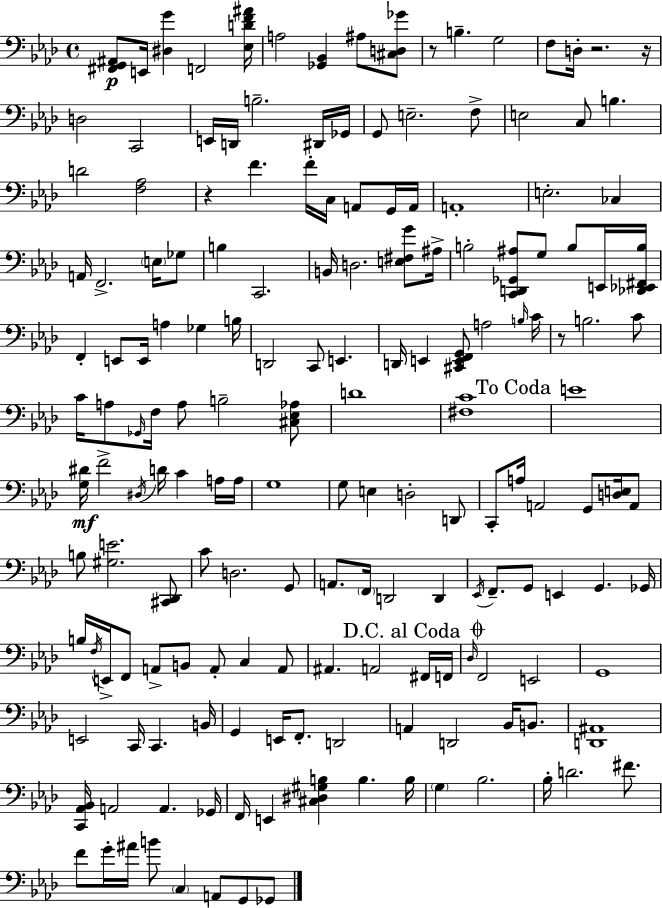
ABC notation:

X:1
T:
M:C
L:1/8
K:Ab clef=bass
!p![^F,,G,,^A,,] =E,,/2 [^D,G]2 =F,,4 [_E,=D=F^A]/2 | =A,4 [_G,,B,,]2 ^A, [^C,=D,_G] | z !tenuto!=B,3 G,4 | F, .=D,/2 z6 z/2 |
=D,4 C,,4 | =E,,/2 =D,,/2 !tenuto!=B,6 ^D,,/2 _G,,/2 | G,, !tenuto!=E,6 !accent!F, | =E,4 C, =B,3 |
=D4 [F,A,]4 | z2 F3 .F/2 C,/2 =A,, G,,/2 =A,,/2 | .=A,,8 | .=E,6 _C,2 |
=A,,/2 !accent!F,,6 =E,/2 _G, | =B,2 C,,6 | =B,,/2 =D,6 [=E,^F,G] !accent!^A,/2 | .=B,4 [C,,=D,,_G,,^A,] =G, =B, =E,,/2 [_D,,_E,,^F,,=B,]/2 |
.F,,2 =E,, =E,,/2 =A,2 _G,2 =B,/2 | =D,,4 C,, =E,,3 | =D,,/2 =E,,2 [^C,,=E,,F,,G,,] =A,4 {=B,/2} =C/2 | z =B,6 C |
C/2 =A, {_G,,/2} F,/2 =A, !tenuto!=B,4 [^C,E,_A,] | =D8 | [^F,C]8 "^To Coda"| =E8 |
!mf![G,^D]/2 !accent!F4 {/^D,/2} =D/2 C2 =A,/2 =A,/2 | G,8 | G, =E,2 .=D,4 =D,, | .C,, =A,/2 =A,,4 G,, [=D,=E,]/2 =A,, |
=B, [^G,=E]6 [^C,,D,,] | C =D,6 G,, | =A,,3/2 F,,/2 =D,,4 =D,,2 | {/E,,/2} !tenuto!F,,3/2 G,, =E,,2 G,,3 _G,,/2 |
=B,/2 {/F,/2} !accent!=E,,/2 F,, !accent!=A,, =B,, .=A,, C,2 =A,, | ^A,,3 =A,,4 ^F,,/2 =F,,/2 "^D.C. al Coda"| {D,/2} !coda!F,,4 =E,,4 | G,,8 |
=E,,4 C,,/2 C,,3 =B,,/2 | G,,2 =E,,/2 .F,,3/2 =D,,4 | =A,,2 =D,,4 B,,/2 =B,,3/2 | [=D,,^A,,]8 |
[C,,A,,B,,]/2 =A,,4 =A,,3 _G,,/2 | F,,/2 =E,,2 [^C,^D,^G,=B,]2 =B,3 =B,/2 | G,2 B,6 | .B,/2 =D6 ^F3/2 |
F .G/2 ^A/2 =B C,2 =A,, G,, _G,, |]